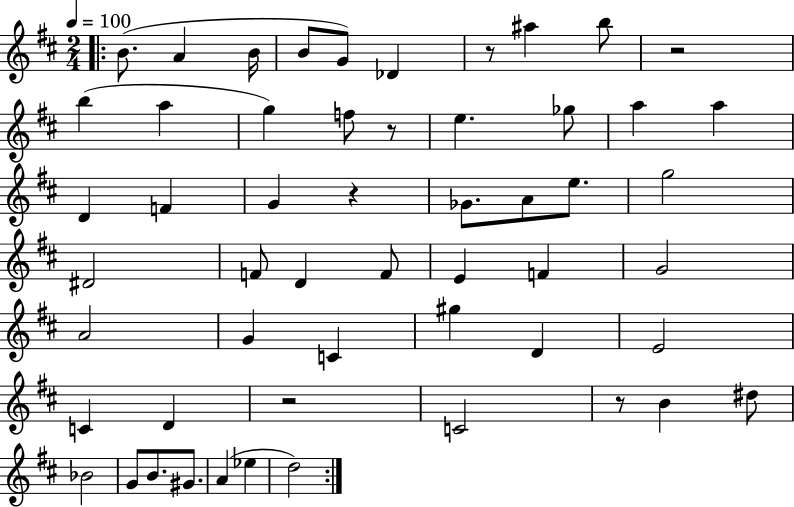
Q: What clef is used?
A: treble